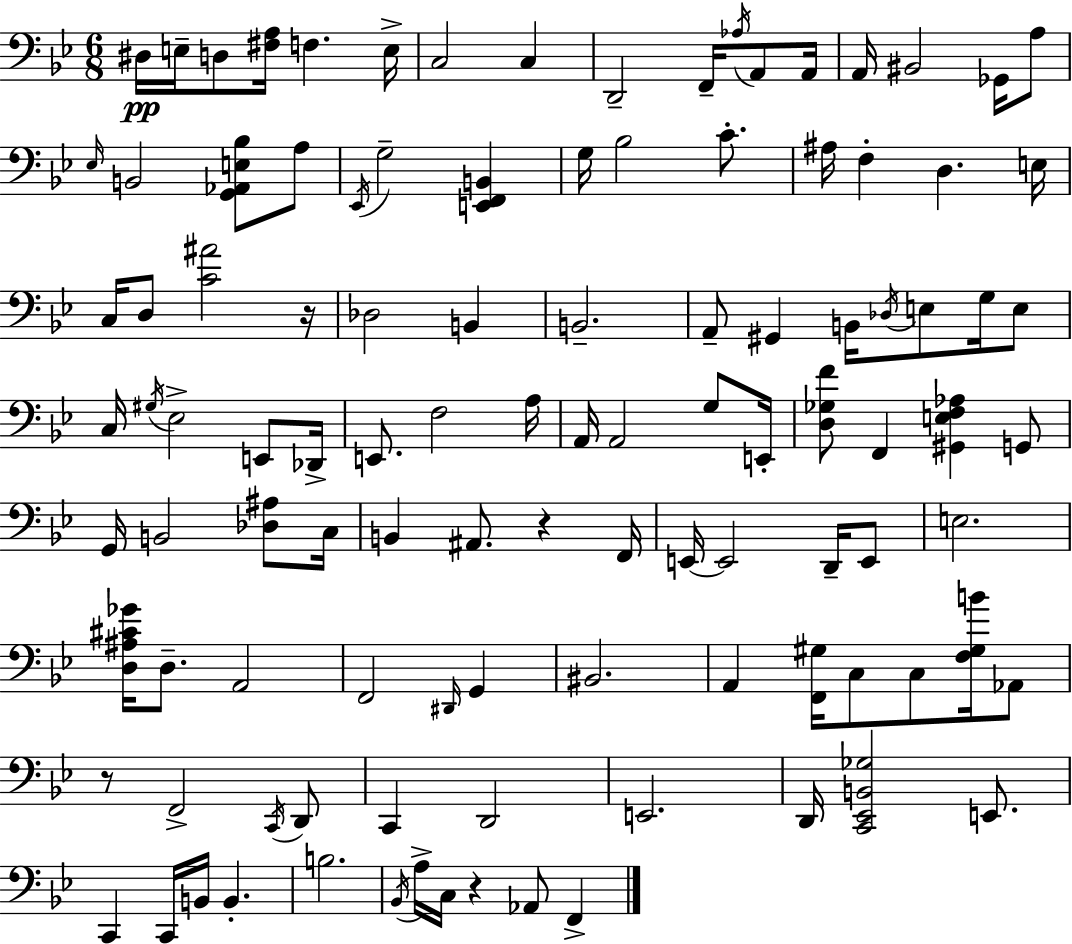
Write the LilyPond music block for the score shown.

{
  \clef bass
  \numericTimeSignature
  \time 6/8
  \key g \minor
  dis16\pp e16-- d8 <fis a>16 f4. e16-> | c2 c4 | d,2-- f,16-- \acciaccatura { aes16 } a,8 a,16 | a,16 bis,2 ges,16 a8 | \break \grace { ees16 } b,2 <g, aes, e bes>8 a8 | \acciaccatura { ees,16 } g2-- <e, f, b,>4 | g16 bes2 c'8.-. | ais16 f4-. d4. e16 | \break c16 d8 <c' ais'>2 r16 | des2 b,4 | b,2.-- | a,8-- gis,4 b,16 \acciaccatura { des16 } e8 g16 e8 | \break c16 \acciaccatura { gis16 } ees2-> e,8 des,16-> | e,8. f2 a16 | a,16 a,2 g8 e,16-. | <d ges f'>8 f,4 <gis, e f aes>4 g,8 | \break g,16 b,2 <des ais>8 c16 | b,4 ais,8. r4 f,16 | e,16~ e,2 d,16-- e,8 | e2. | \break <d ais cis' ges'>16 d8.-- a,2 | f,2 \grace { dis,16 } g,4 | bis,2. | a,4 <f, gis>16 c8 c8 <f gis b'>16 aes,8 | \break r8 f,2-> \acciaccatura { c,16 } d,8 | c,4 d,2 | e,2. | d,16 <c, ees, b, ges>2 e,8. | \break c,4 c,16 b,16 b,4.-. | b2. | \acciaccatura { bes,16 } a16-> c16 r4 aes,8 f,4-> | \bar "|."
}